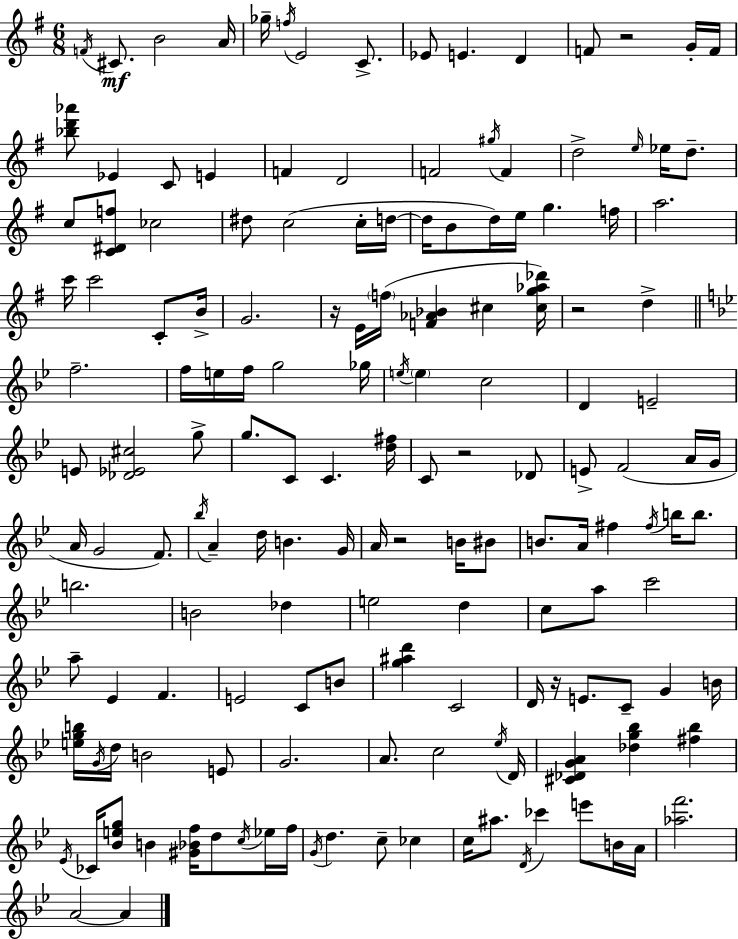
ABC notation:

X:1
T:
M:6/8
L:1/8
K:G
{/=F/2} !mf!^C3/2 B4 A/2 | !tenuto!_g/2 {/=f/2} E4 !accent!C3/2 | _E =E3 D2 | =F z4 .G/2 =F/2 |
[_bd'_a'] _E2 C =E2 | =F2 D4 | =F4 {/^g/2} =F2 | !accent!d4 {e/2} _e/2 !tenuto!d3/2 |
c [C^D=f] _c4 | ^d (c4 .c/2 =d/2- | d/2 B d/2) e/2 g3 =f/2 | a6 |
c'/2 c'4 .C !accent!B/2 | G6 | z/2 E/2 (=f/2 [=F_A_B]2 ^c2 [^cg_a_d']/2) | z4 !accent!d2 ||
K:Gm
!tenuto!f6 | f/2 =e/2 f/2 g4 _g/2 | {/=e/2} =e2 c4 | D2 !tenuto!=E4 |
=E [_D_E^c]4 !accent!g | g3/2 C C3 [d^f]/2 | C z4 _D | !accent!=E (F4 A/2 G/2 |
A/2 G4 F3/2) | {/b/2} !tenuto!A2 d/2 =B3 G/2 | A/2 z4 =B/2 ^B | =B3/2 A/2 ^f2 {/^f/2} =b/2 =b3/2 |
=b6 | =B4 _d2 | =e4 d2 | c a c'4 |
!tenuto!a E2 F3 | =E4 C =B | [g^ad']2 C4 | D/2 z/2 =E3/2 !tenuto!C G2 =B/2 |
[=eg=b]/2 {/G/2} d/2 =B4 =E | G6 | A3/2 c4 {/e/2} D/2 | [^C_DGA]2 [_dgb]2 [^fb]2 |
{/E/2} _C/2 [B=eg] =B2 [^G_Bf]/2 d {/=c/2} _e/2 f/2 | {/G/2} d3 !tenuto!c _c2 | c/2 ^a3/2 {/D/2} _c'2 =e' =B/2 =A/2 | [_af']6 |
A4- A2 |]